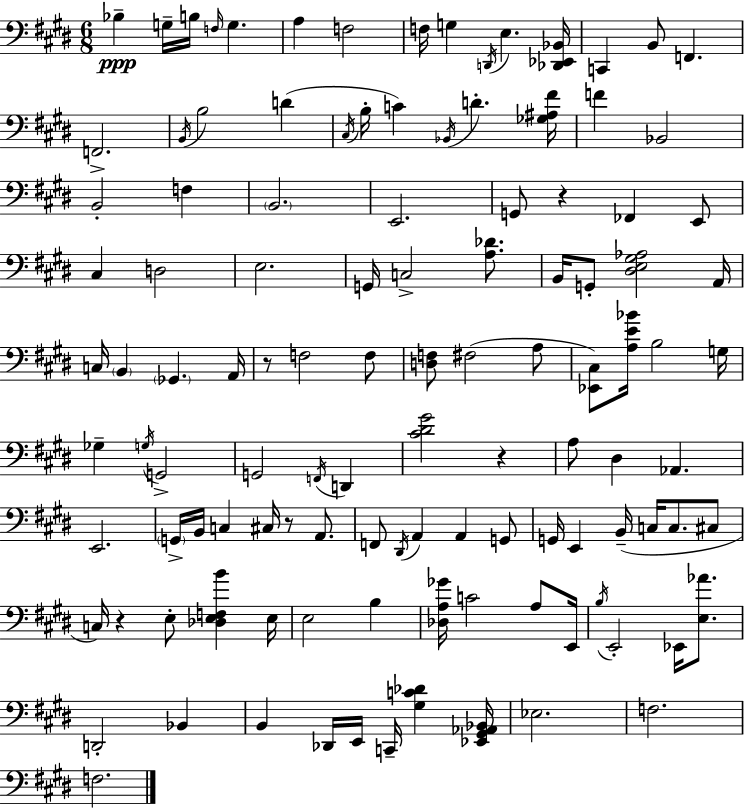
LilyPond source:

{
  \clef bass
  \numericTimeSignature
  \time 6/8
  \key e \major
  bes4--\ppp g16-- b16 \grace { f16 } g4. | a4 f2 | f16 g4 \acciaccatura { d,16 } e4. <des, ees, bes,>16 | c,4 b,8 f,4. | \break f,2.-> | \acciaccatura { b,16 } b2 d'4( | \acciaccatura { cis16 } b16-. c'4) \acciaccatura { bes,16 } d'4.-. <ges ais fis'>16 | f'4 bes,2 | \break b,2-. f4 | \parenthesize b,2. | e,2. | g,8 r4 fes,4 e,8 | \break cis4 d2 | e2. | g,16 c2-> <a des'>8. | b,16 g,8-. <dis e gis aes>2 a,16 | \break c16 \parenthesize b,4 \parenthesize ges,4. a,16 | r8 f2 f8 | <d f>8 fis2( a8 | <ees, cis>8) <a e' bes'>16 b2 g16 | \break ges4-- \acciaccatura { g16 } g,2-> | g,2 \acciaccatura { f,16 } d,4 | <cis' dis' gis'>2 r4 | a8 dis4 aes,4. | \break e,2. | \parenthesize g,16-> b,16 c4 cis16 r8 a,8. | f,8 \acciaccatura { dis,16 } a,4 a,4 g,8 | g,16 e,4 b,16--( c16 c8. cis8 | \break c16) r4 e8-. <des e f b'>4 e16 | e2 b4 | <des a ges'>16 c'2 a8 e,16 | \acciaccatura { b16 } e,2-. ees,16 <e aes'>8. | \break d,2-. bes,4 | b,4 des,16 e,16 c,16-- <gis c' des'>4 <ees, gis, aes, bes,>16 | ees2. | f2. | \break f2. | \bar "|."
}